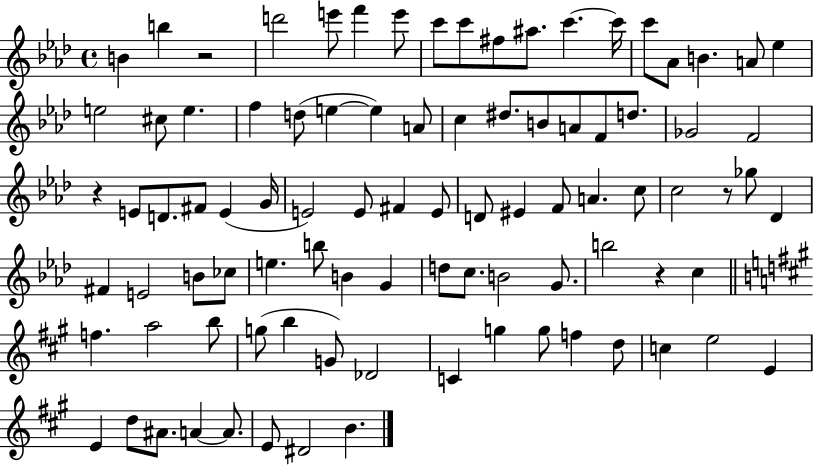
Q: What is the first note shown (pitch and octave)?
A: B4